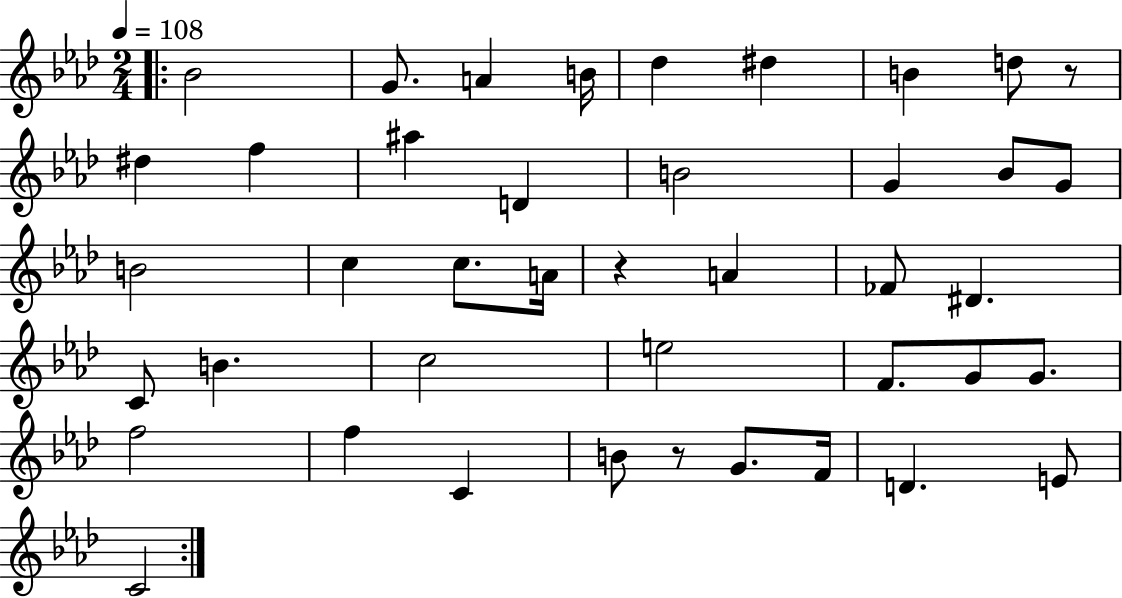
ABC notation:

X:1
T:
M:2/4
L:1/8
Q:1/4=108
K:Ab
|: B4 | G3/2 =A2 =B/2 | d2 ^d2 | =B2 =d z |
^d2 f2 | ^a2 =D2 | =B4 | G2 B G |
=B4 | c2 c3/2 =A/2 | z2 =A2 | _F ^D3 |
C =B3 | c4 | =e4 | F3/2 G G3/2 |
f4 | f2 C2 | =B z G3/2 F/2 | =D3 =E |
C4 :|